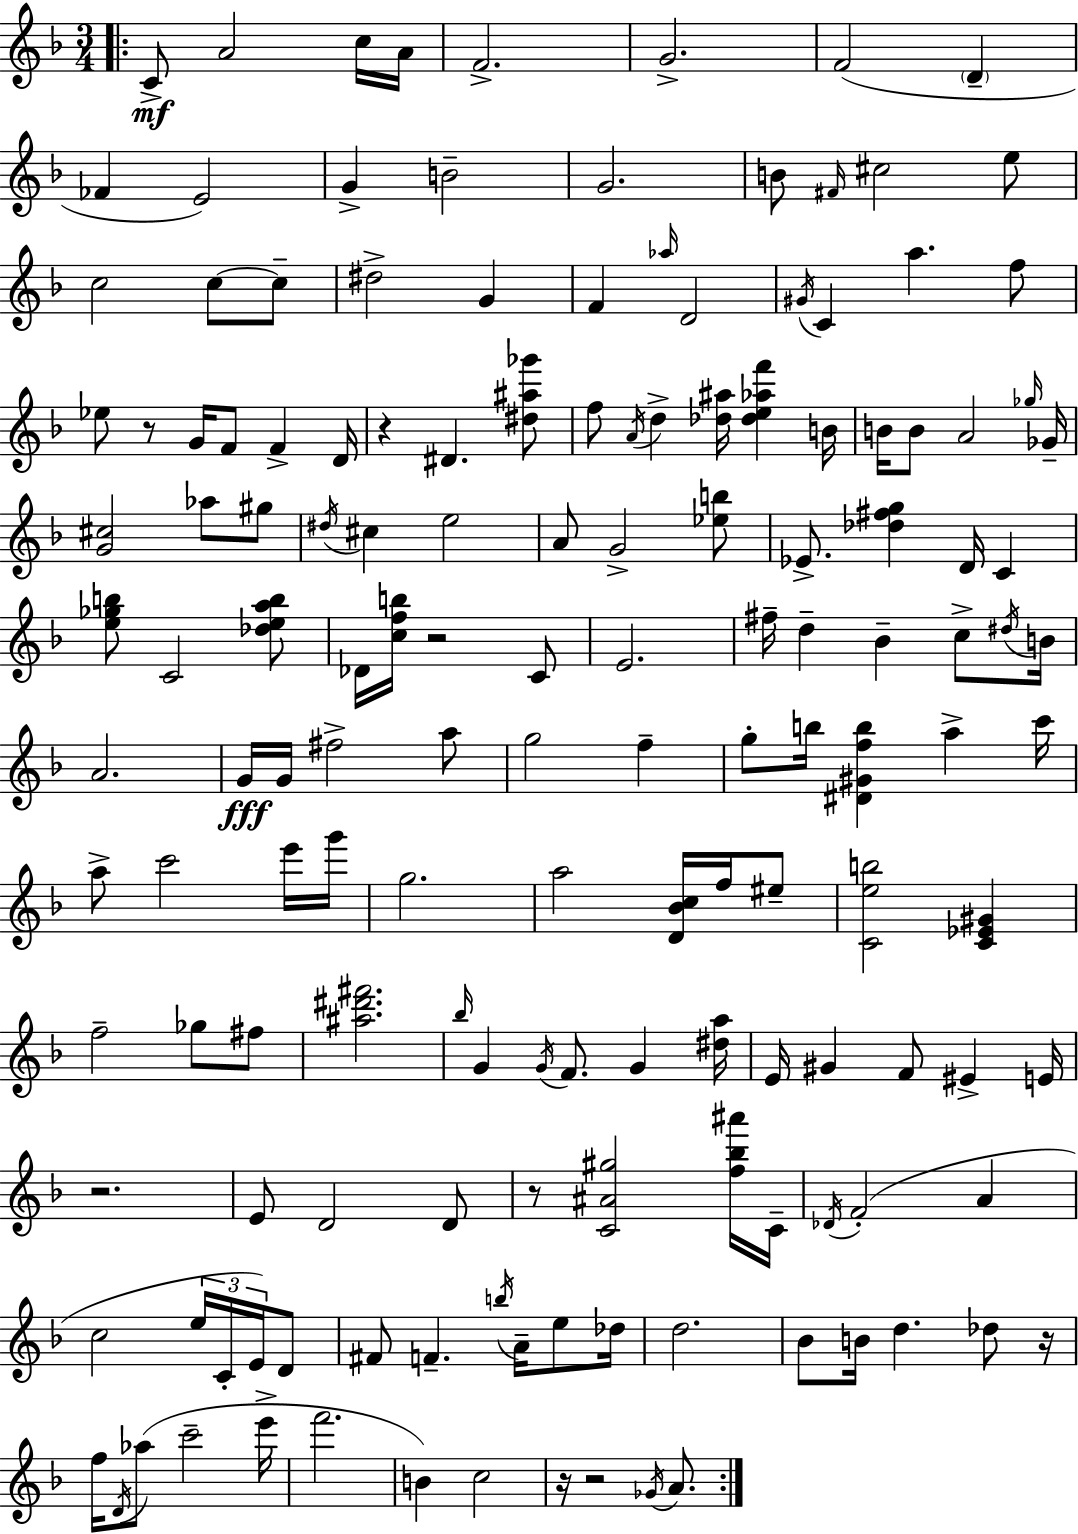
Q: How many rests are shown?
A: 8